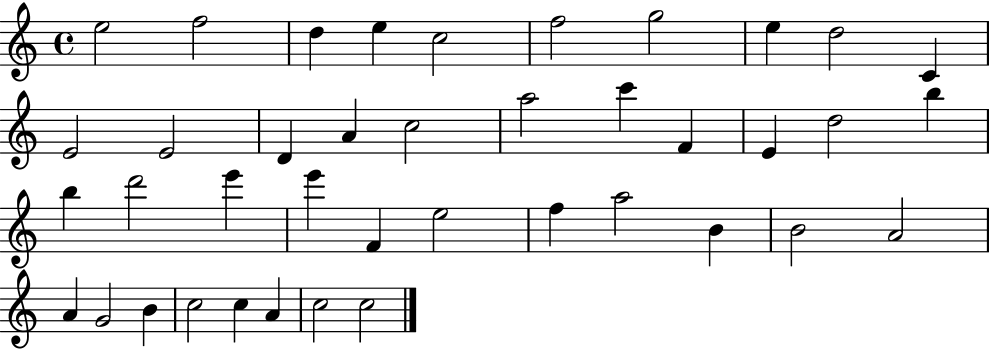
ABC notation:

X:1
T:
M:C
L:1/8
K:C
e4 f4 | d2 e2 c4 | f4 g4 | e2 d4 C2 |
E4 E4 | D2 A2 c4 | a4 c'2 F2 | E2 d4 b2 |
b2 d'4 e'2 | e'2 F2 e4 | f2 a4 B2 | B4 A4 |
A2 G4 B2 | c4 c2 A2 | c4 c4 |]